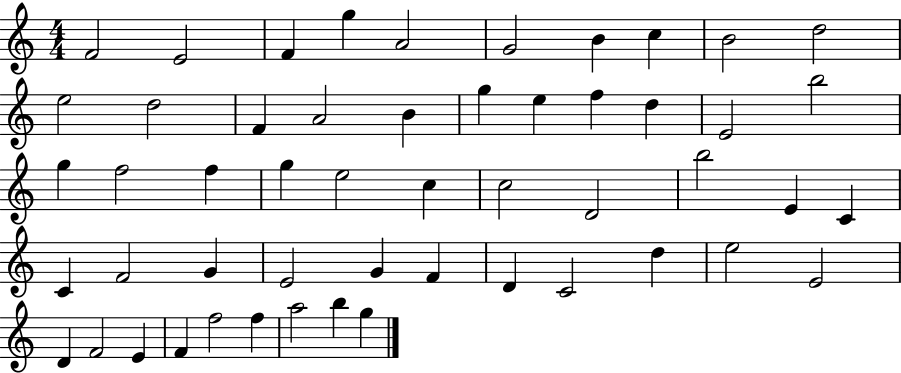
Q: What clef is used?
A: treble